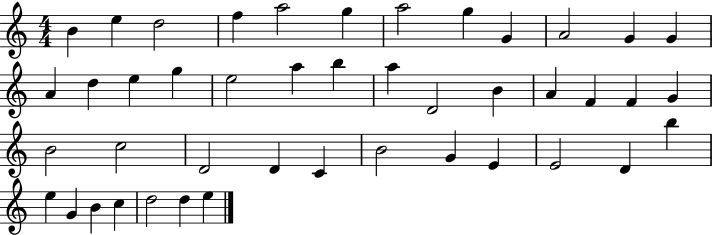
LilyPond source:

{
  \clef treble
  \numericTimeSignature
  \time 4/4
  \key c \major
  b'4 e''4 d''2 | f''4 a''2 g''4 | a''2 g''4 g'4 | a'2 g'4 g'4 | \break a'4 d''4 e''4 g''4 | e''2 a''4 b''4 | a''4 d'2 b'4 | a'4 f'4 f'4 g'4 | \break b'2 c''2 | d'2 d'4 c'4 | b'2 g'4 e'4 | e'2 d'4 b''4 | \break e''4 g'4 b'4 c''4 | d''2 d''4 e''4 | \bar "|."
}